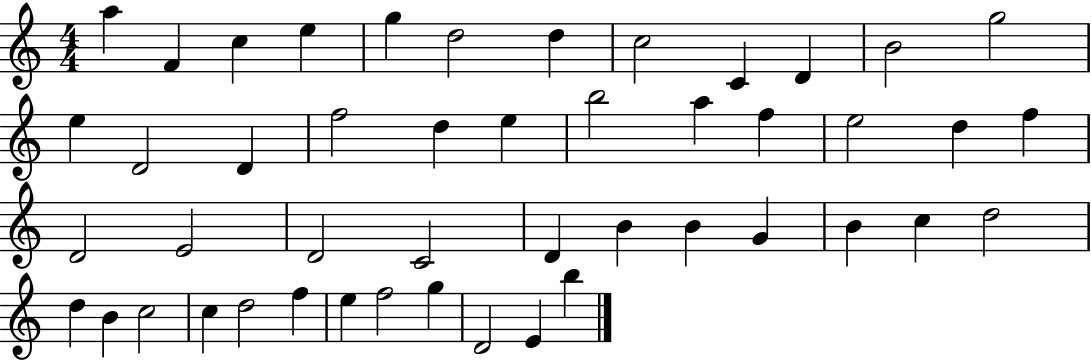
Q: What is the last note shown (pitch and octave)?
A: B5